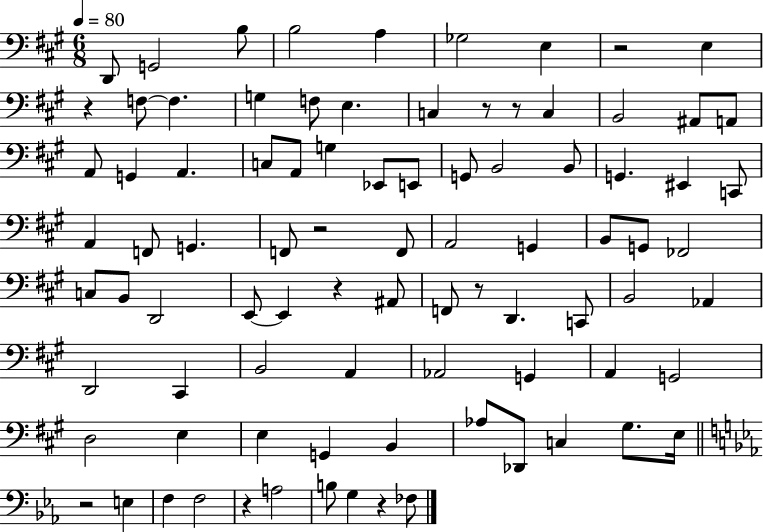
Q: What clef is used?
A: bass